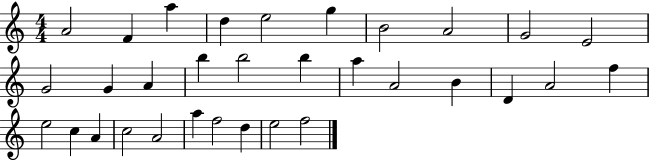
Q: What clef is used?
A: treble